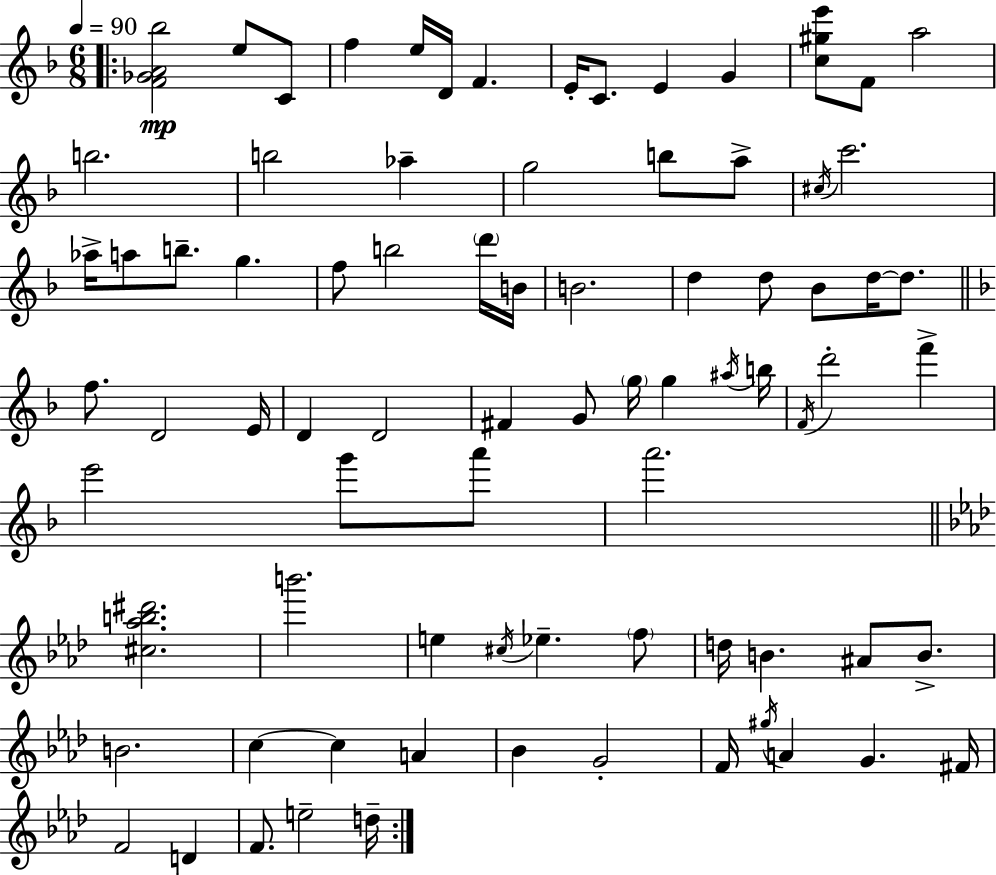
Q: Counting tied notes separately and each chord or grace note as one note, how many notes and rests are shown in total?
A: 80